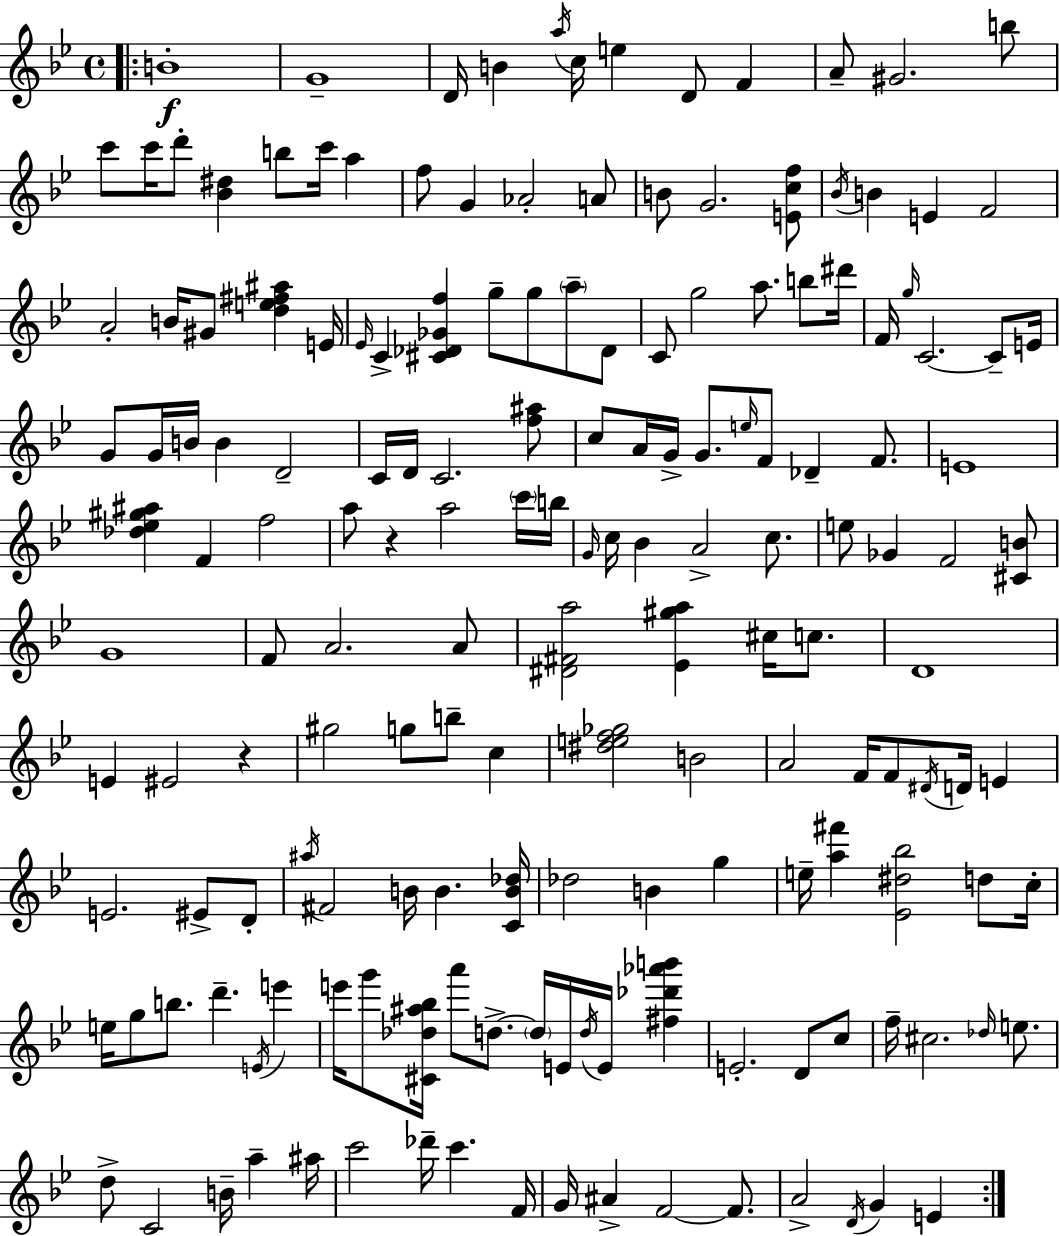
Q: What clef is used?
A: treble